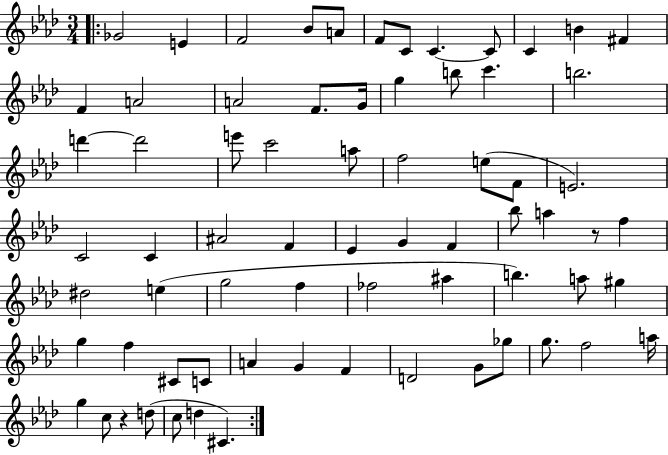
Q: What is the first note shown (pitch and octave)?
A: Gb4